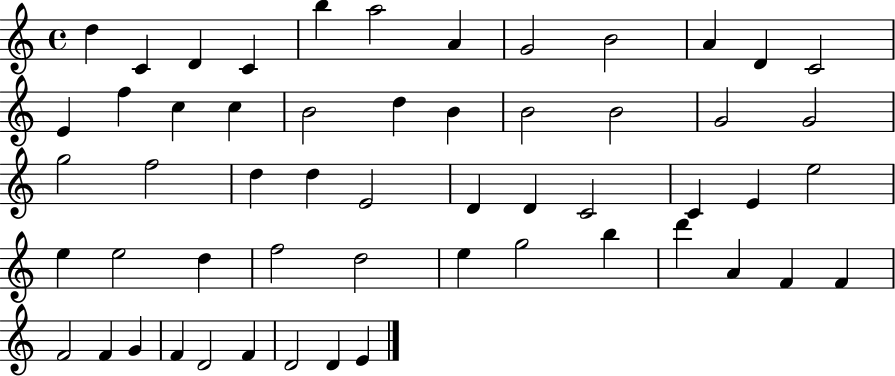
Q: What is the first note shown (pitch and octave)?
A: D5